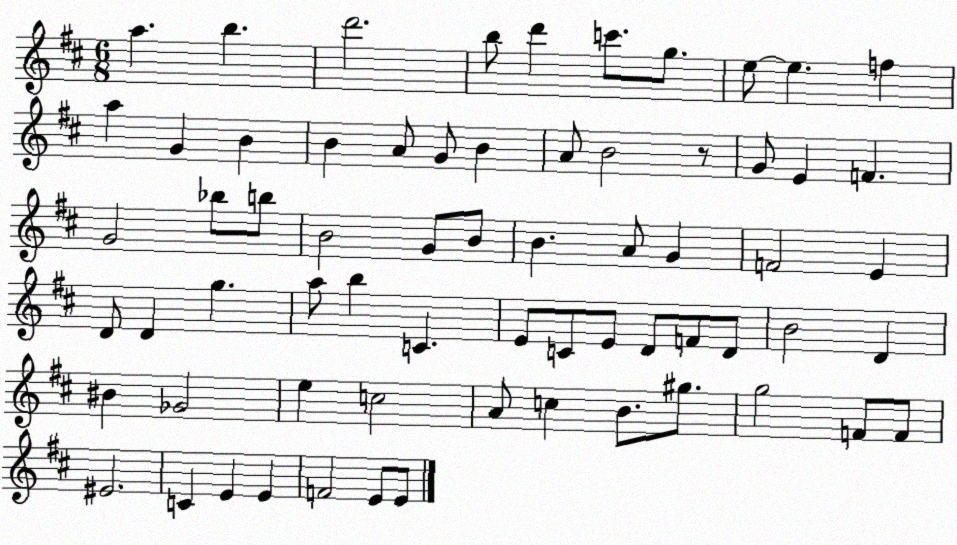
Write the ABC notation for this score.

X:1
T:
M:6/8
L:1/8
K:D
a3 b3 | d'6 | b d'2 =c'3/2 g3/2 | e- e3 =f2 |
a2 G2 B2 | B2 A G B2 | A B4 z | G E2 =F3 |
G4 _b =b | B4 G B | B3 A G2 | =F4 E2 |
D D2 g3 | a b2 =C3 | E =C E D =F D | B4 D2 |
^B2 _G4 | e2 =c4 | A =c2 B3/2 ^g3/2 | g4 =F =F |
^E6 | =C2 E2 E2 | =F4 E E |]